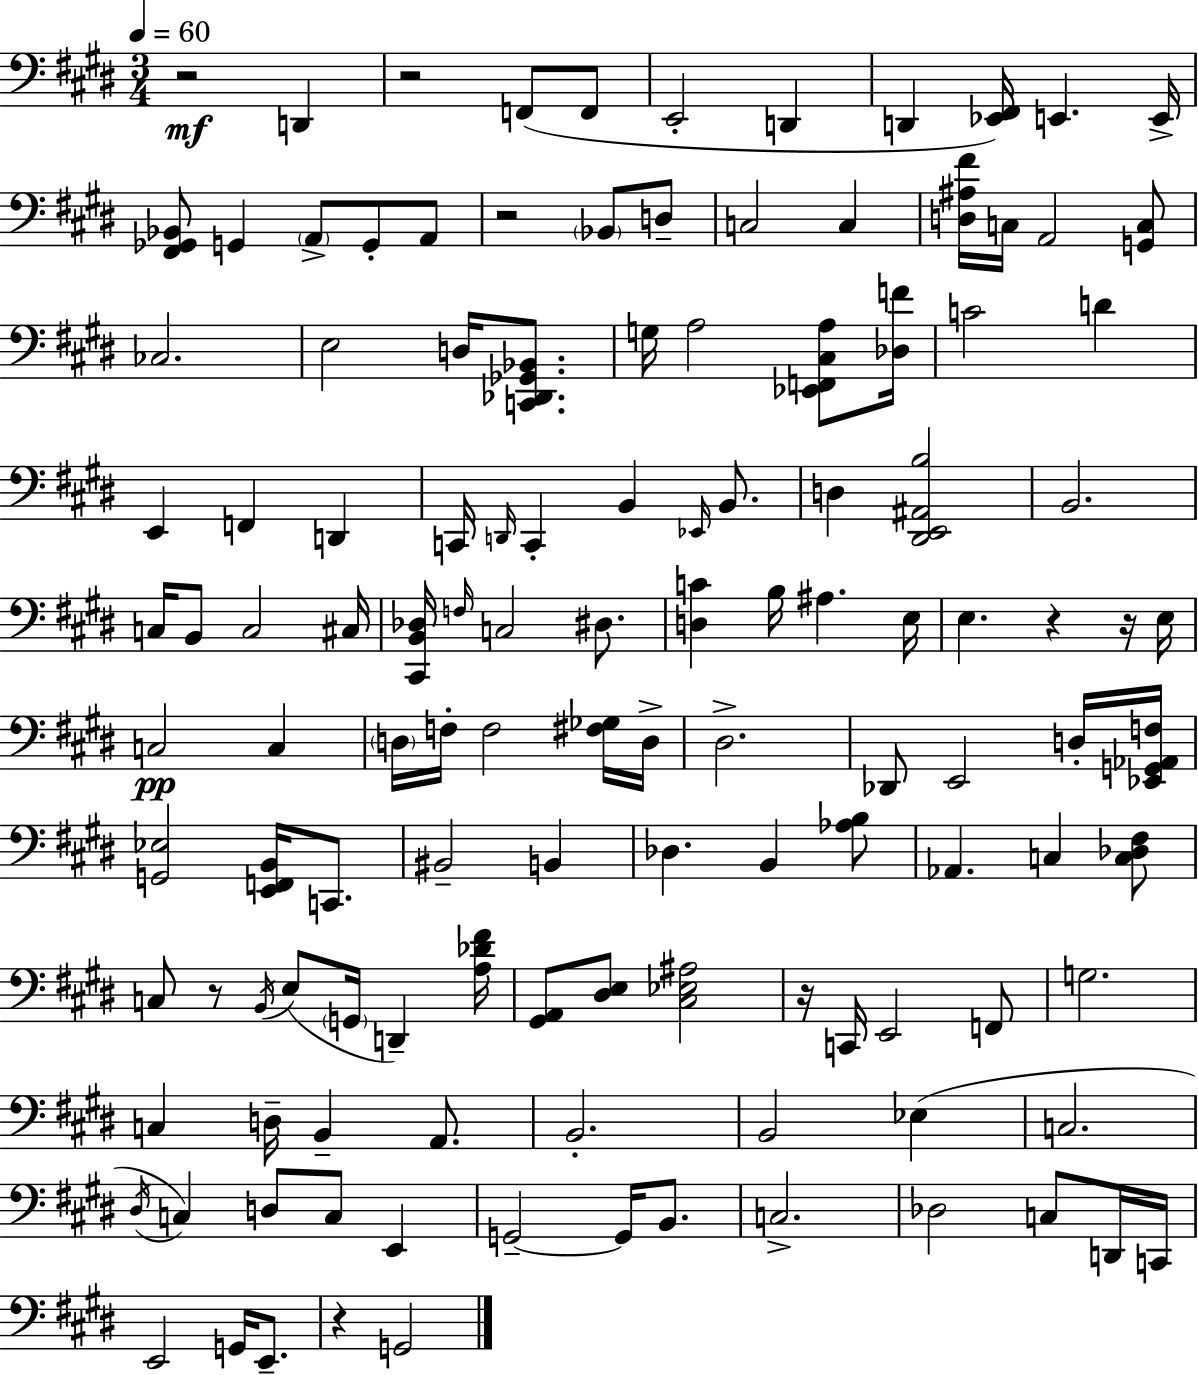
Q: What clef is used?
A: bass